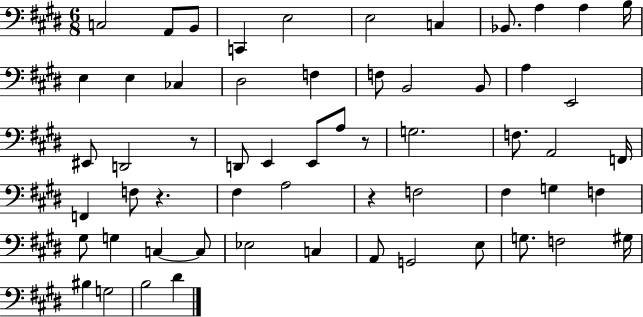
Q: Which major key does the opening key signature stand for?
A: E major